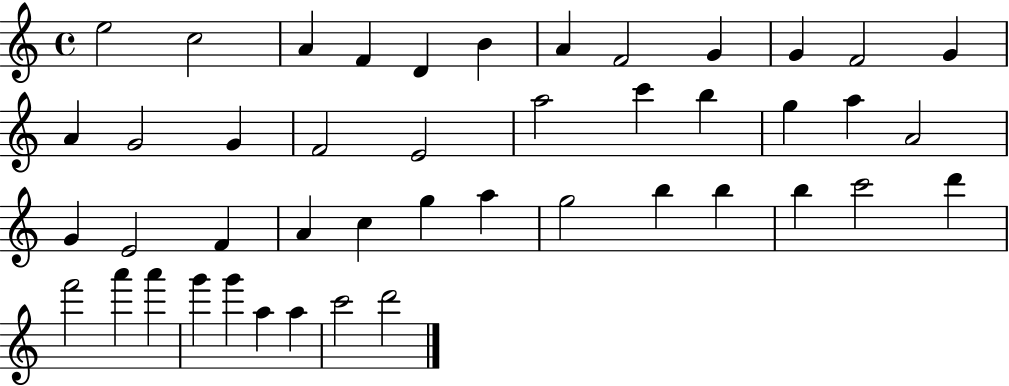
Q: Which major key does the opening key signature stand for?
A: C major